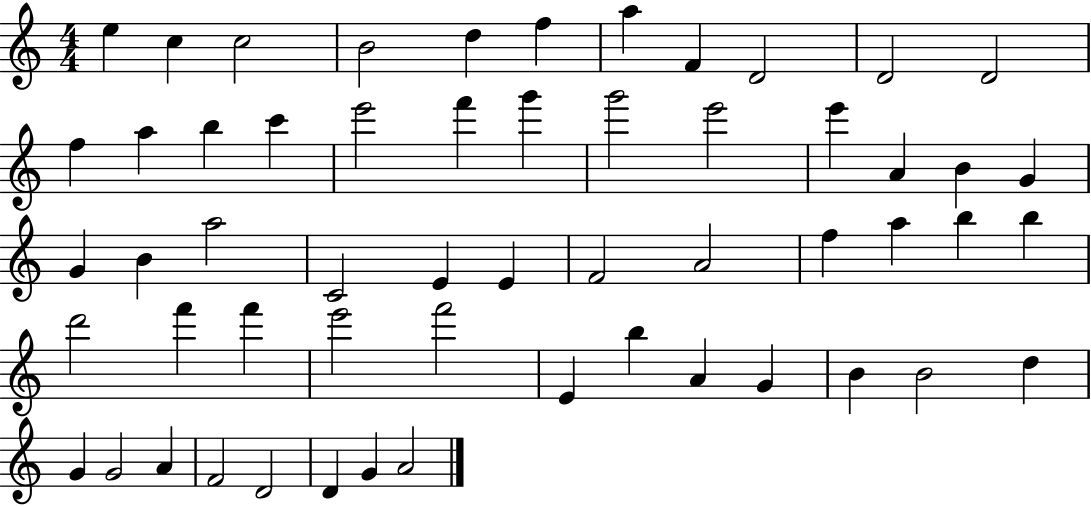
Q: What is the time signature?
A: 4/4